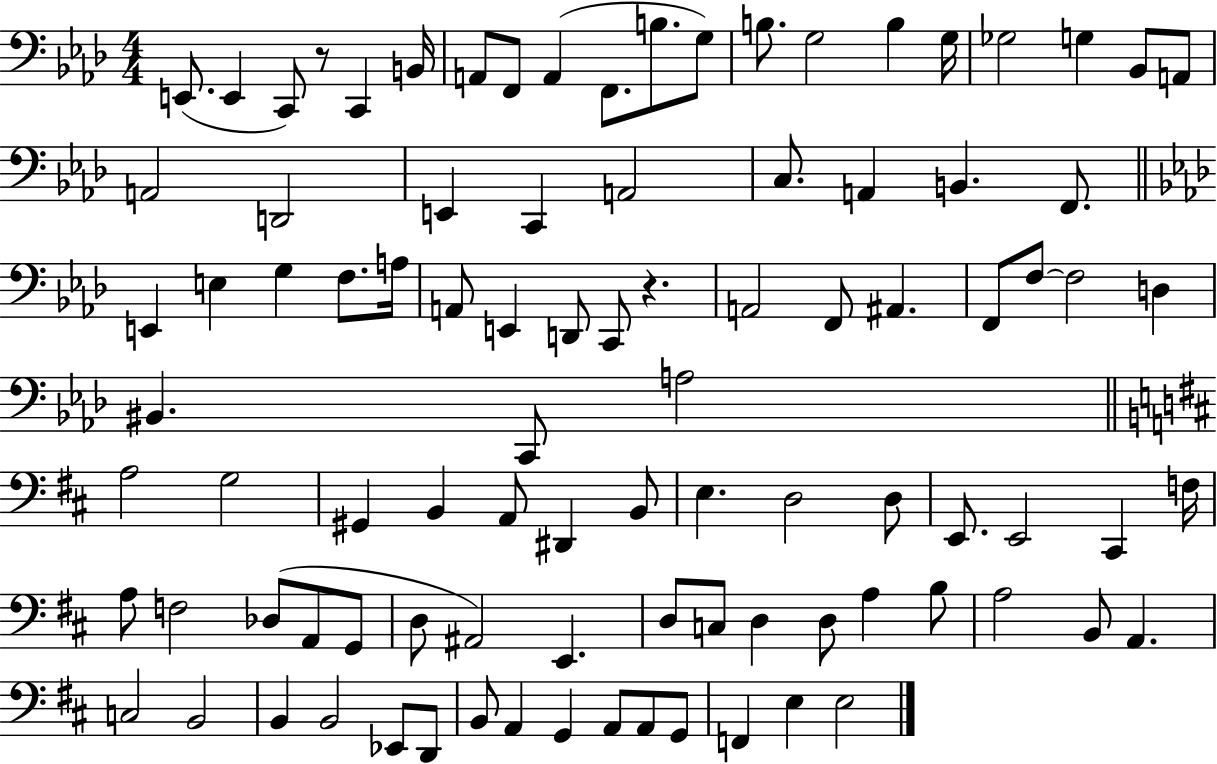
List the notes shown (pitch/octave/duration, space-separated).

E2/e. E2/q C2/e R/e C2/q B2/s A2/e F2/e A2/q F2/e. B3/e. G3/e B3/e. G3/h B3/q G3/s Gb3/h G3/q Bb2/e A2/e A2/h D2/h E2/q C2/q A2/h C3/e. A2/q B2/q. F2/e. E2/q E3/q G3/q F3/e. A3/s A2/e E2/q D2/e C2/e R/q. A2/h F2/e A#2/q. F2/e F3/e F3/h D3/q B#2/q. C2/e A3/h A3/h G3/h G#2/q B2/q A2/e D#2/q B2/e E3/q. D3/h D3/e E2/e. E2/h C#2/q F3/s A3/e F3/h Db3/e A2/e G2/e D3/e A#2/h E2/q. D3/e C3/e D3/q D3/e A3/q B3/e A3/h B2/e A2/q. C3/h B2/h B2/q B2/h Eb2/e D2/e B2/e A2/q G2/q A2/e A2/e G2/e F2/q E3/q E3/h